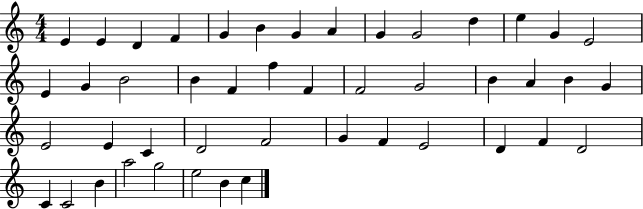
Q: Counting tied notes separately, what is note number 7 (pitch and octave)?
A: G4